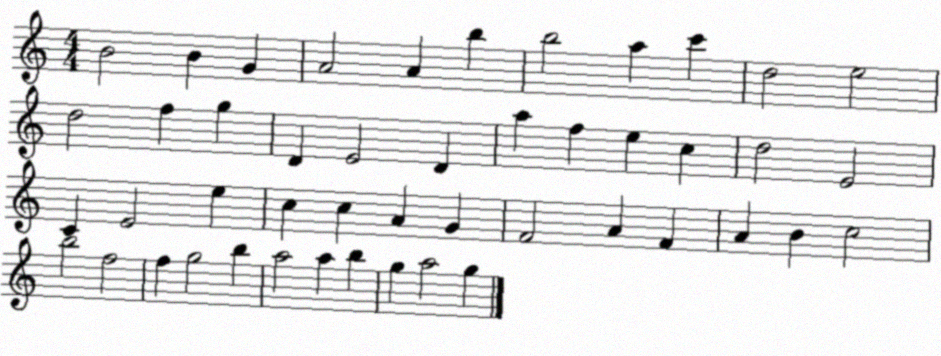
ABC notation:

X:1
T:
M:4/4
L:1/8
K:C
B4 B2 G2 | A4 A2 b2 | b4 a2 c'2 | d4 e4 |
d4 f2 g2 | D2 E4 D2 | a2 f2 e2 c2 | d4 E4 |
C2 E4 e2 | c2 c2 A2 G2 | F4 A2 F2 | A2 B2 c4 |
b4 f4 | f2 g4 b2 | a4 a2 b2 | g2 a4 g2 |]